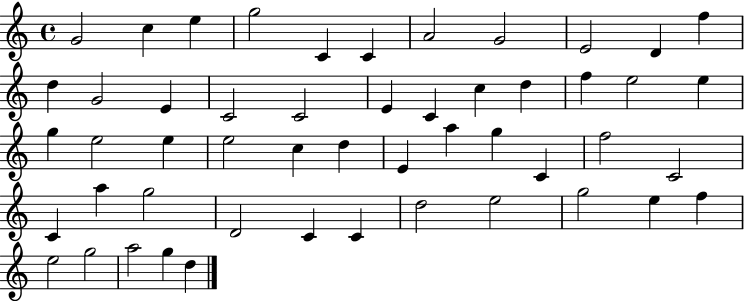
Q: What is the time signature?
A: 4/4